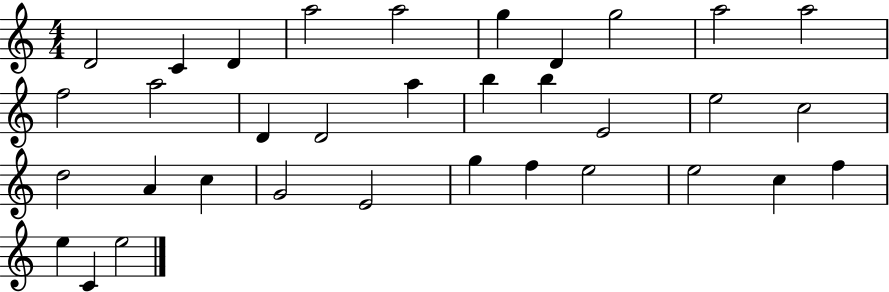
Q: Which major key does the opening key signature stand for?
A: C major